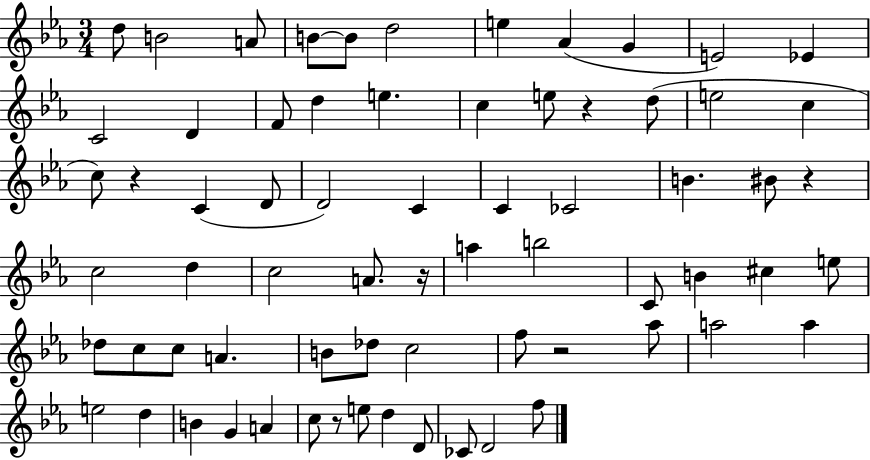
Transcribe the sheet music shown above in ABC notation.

X:1
T:
M:3/4
L:1/8
K:Eb
d =B4 =A | =B- =B d4 | =e2 (A2 G2 | =E4) _E2 |
C4 D2 | F d2 =e3 | c2 =e z2 (d | =e4 c2 |
c) z2 (C2 D | D4) C2 | C2 _C4 | =B3 ^B z2 |
c4 d2 | c4 =A3/2 z/2 | =a2 =b4 | C =B2 ^c2 =e |
_d c c =A3 | =B _d c4 | f z4 a | =a4 =a2 |
=e4 d2 | =B2 G2 =A2 | c z =e d2 D | _C D4 f |]